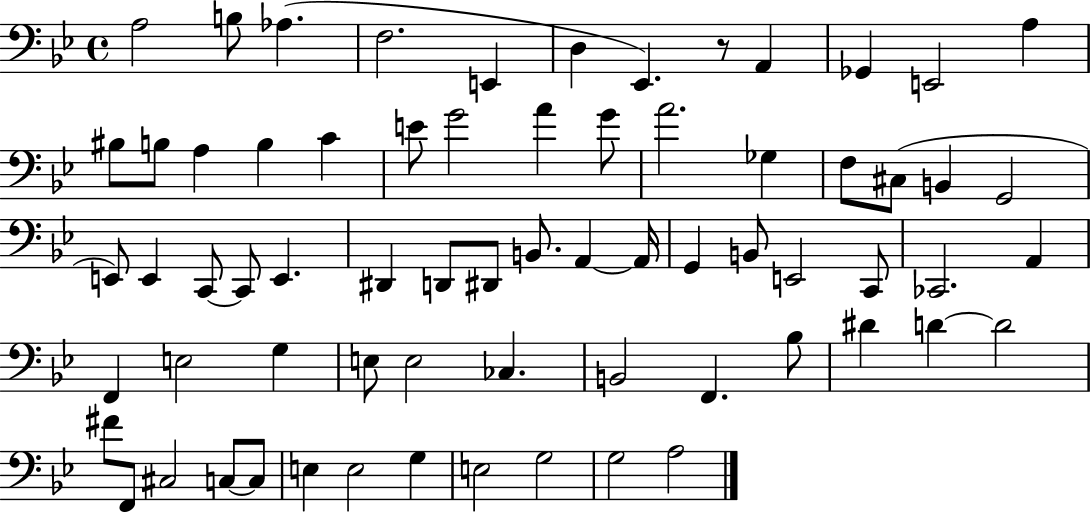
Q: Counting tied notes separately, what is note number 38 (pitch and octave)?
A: G2